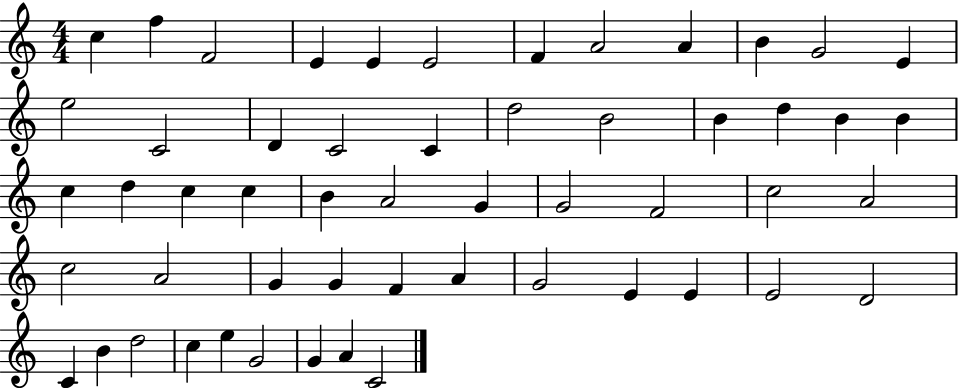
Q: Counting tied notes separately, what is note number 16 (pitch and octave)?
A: C4